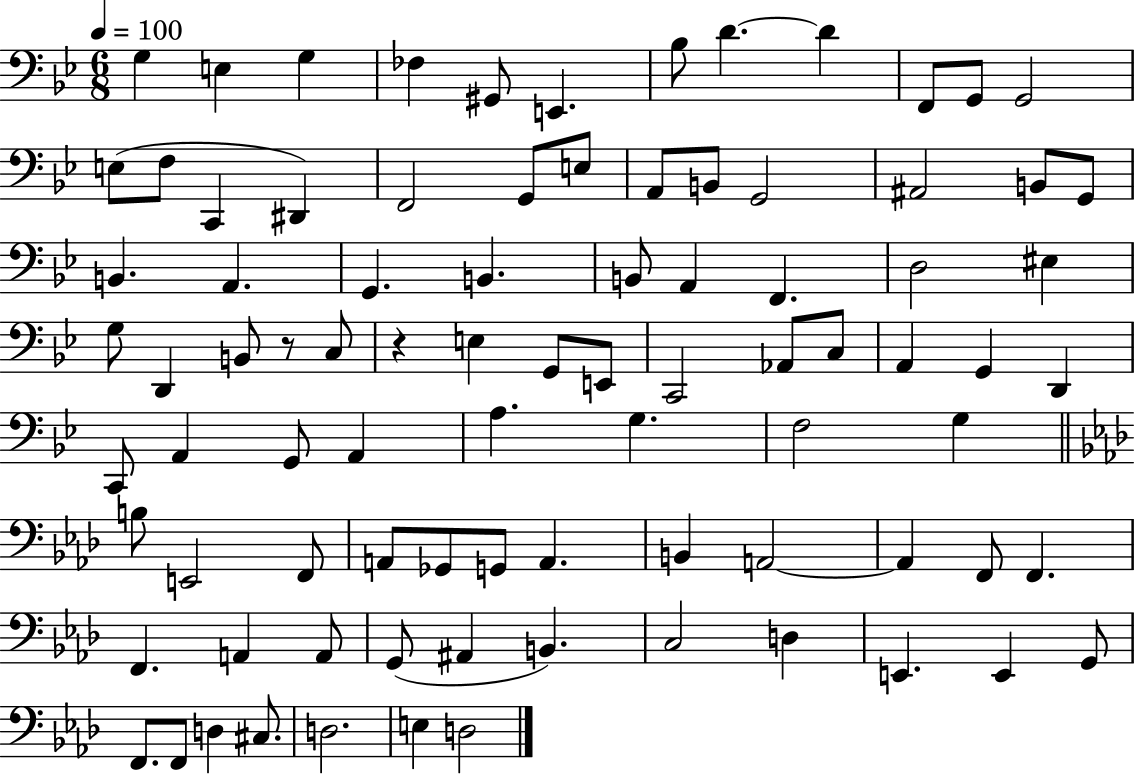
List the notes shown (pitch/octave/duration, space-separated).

G3/q E3/q G3/q Fb3/q G#2/e E2/q. Bb3/e D4/q. D4/q F2/e G2/e G2/h E3/e F3/e C2/q D#2/q F2/h G2/e E3/e A2/e B2/e G2/h A#2/h B2/e G2/e B2/q. A2/q. G2/q. B2/q. B2/e A2/q F2/q. D3/h E#3/q G3/e D2/q B2/e R/e C3/e R/q E3/q G2/e E2/e C2/h Ab2/e C3/e A2/q G2/q D2/q C2/e A2/q G2/e A2/q A3/q. G3/q. F3/h G3/q B3/e E2/h F2/e A2/e Gb2/e G2/e A2/q. B2/q A2/h A2/q F2/e F2/q. F2/q. A2/q A2/e G2/e A#2/q B2/q. C3/h D3/q E2/q. E2/q G2/e F2/e. F2/e D3/q C#3/e. D3/h. E3/q D3/h